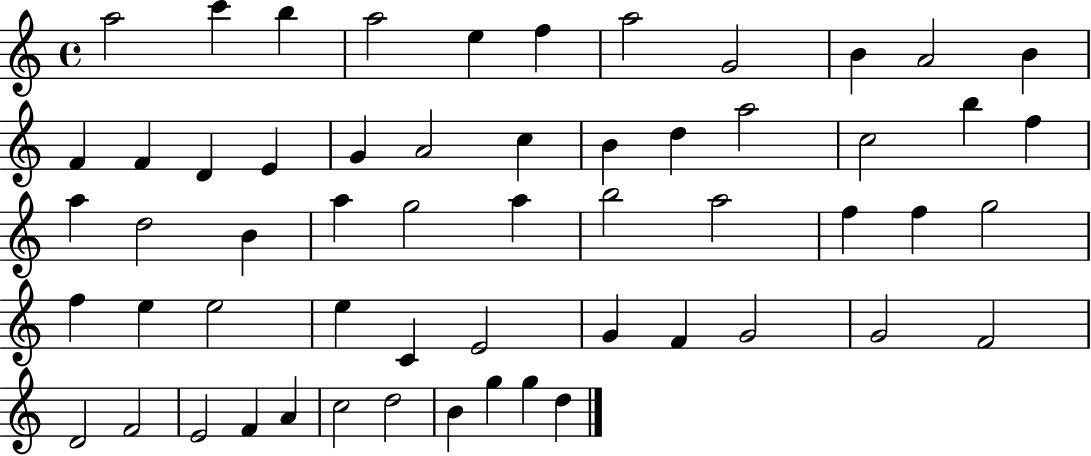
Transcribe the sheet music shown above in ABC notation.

X:1
T:
M:C
L:1/8
K:C
a4 c'2 b2 | a4 e2 f2 | a4 G4 | B2 A4 B2 |
F2 F2 D2 E2 | G2 A4 c2 | B2 d2 a4 | c4 b2 f2 |
a2 d4 B2 | a2 g4 a2 | b4 a4 | f2 f2 g4 |
f2 e2 e4 | e2 C2 E4 | G2 F2 G4 | G4 F4 |
D4 F4 | E4 F2 A2 | c4 d4 | B2 g2 g2 d2 |]